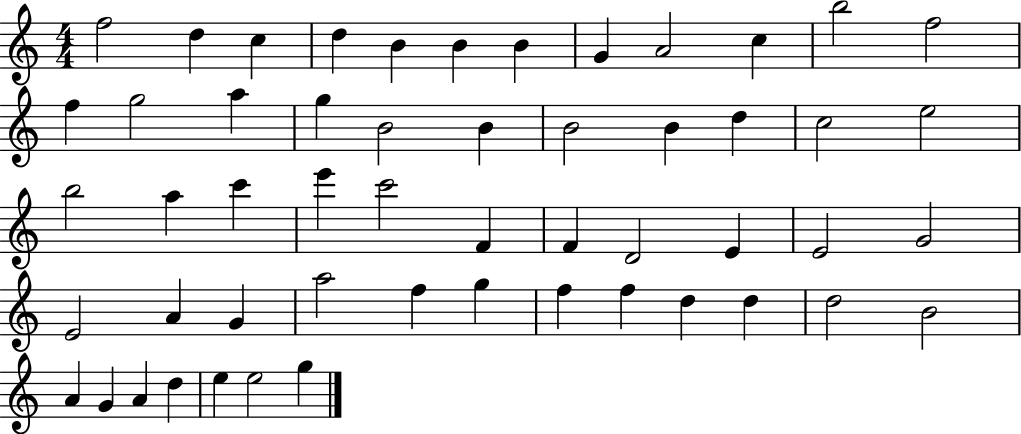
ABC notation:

X:1
T:
M:4/4
L:1/8
K:C
f4 d2 c2 | d2 B2 B2 B2 | G2 A4 c2 | b4 f4 |
f2 g4 a2 | g2 B4 B2 | B4 B2 d2 | c4 e4 |
b4 a2 c'2 | e'2 c'4 F2 | F2 D4 E2 | E4 G4 |
E4 A2 G2 | a4 f2 g2 | f2 f2 d2 d2 | d4 B4 |
A2 G2 A2 d2 | e2 e4 g2 |]